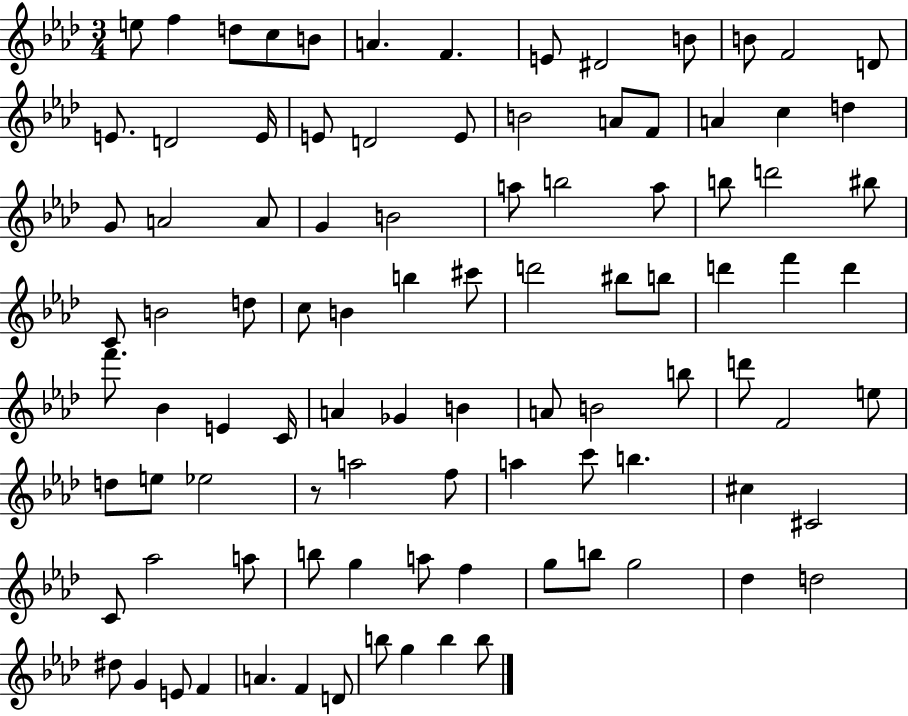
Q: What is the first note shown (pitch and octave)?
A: E5